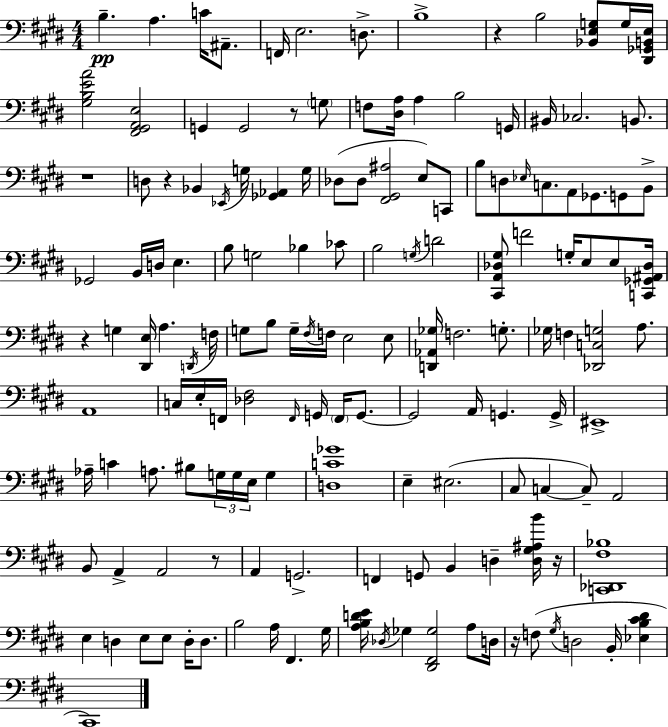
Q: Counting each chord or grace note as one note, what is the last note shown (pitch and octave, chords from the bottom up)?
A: C#2